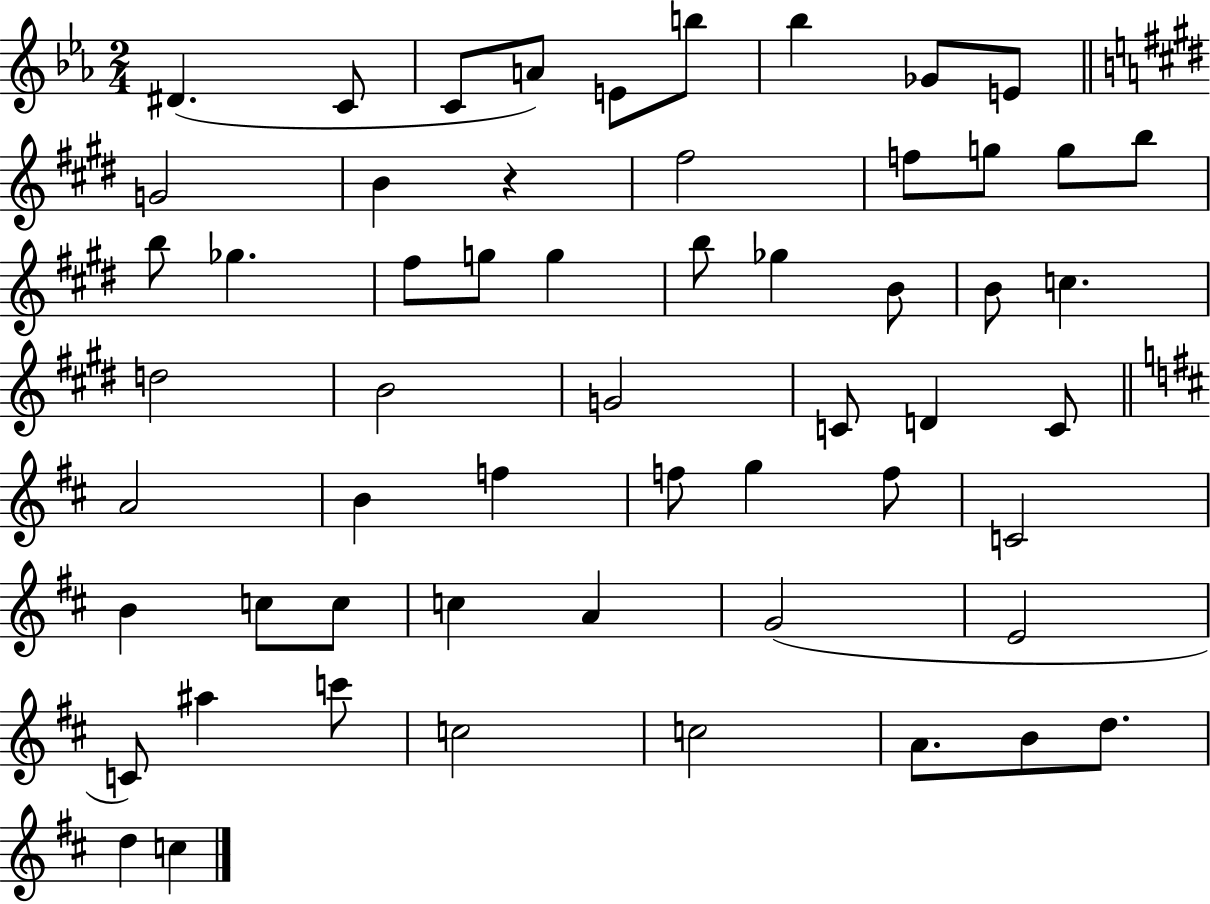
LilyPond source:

{
  \clef treble
  \numericTimeSignature
  \time 2/4
  \key ees \major
  dis'4.( c'8 | c'8 a'8) e'8 b''8 | bes''4 ges'8 e'8 | \bar "||" \break \key e \major g'2 | b'4 r4 | fis''2 | f''8 g''8 g''8 b''8 | \break b''8 ges''4. | fis''8 g''8 g''4 | b''8 ges''4 b'8 | b'8 c''4. | \break d''2 | b'2 | g'2 | c'8 d'4 c'8 | \break \bar "||" \break \key d \major a'2 | b'4 f''4 | f''8 g''4 f''8 | c'2 | \break b'4 c''8 c''8 | c''4 a'4 | g'2( | e'2 | \break c'8) ais''4 c'''8 | c''2 | c''2 | a'8. b'8 d''8. | \break d''4 c''4 | \bar "|."
}